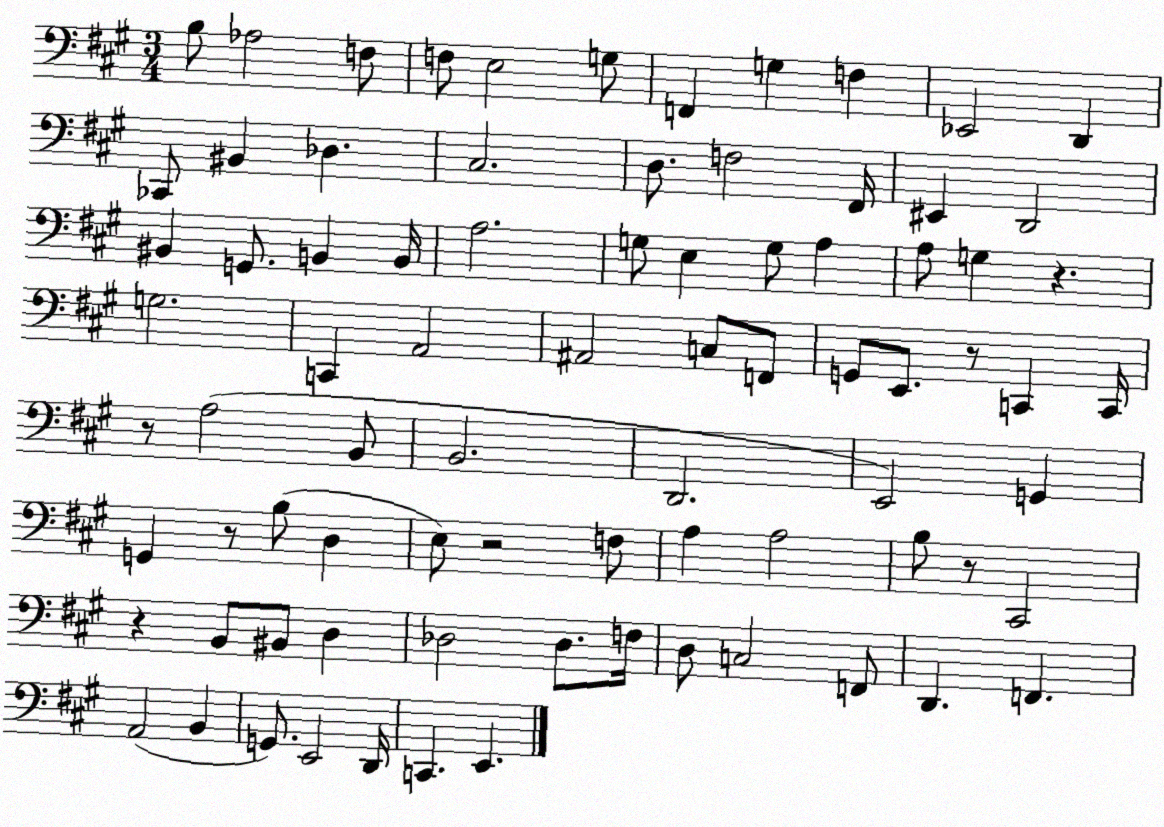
X:1
T:
M:3/4
L:1/8
K:A clef=bass
B, _A,4 =F, | =F, E,4 =G, | =F,,2 =G,2 =F,2 | _E,,4 D,,2 |
_C,, ^B,,2 _D,3 | C,6 | D,3/2 =F,4 ^F,,/2 | ^E,,2 D,,4 |
^B,,2 =G,,3/2 =B,,2 =B,,/2 | A,6 | =G, E,2 =G, A,2 | A, =G,2 z3 |
=G,6 | =C,,2 A,,4 | ^A,,4 =C, =F,, | =G,, E,,3/2 z =C,,2 =C,,/2 |
z (A,4 B,, | B,,6 | D,,6 | E,,4) =G,,2 |
=G,,2 z (B, D,2 | E,) z4 =F, | A,2 A,4 | B, z C,,4 |
z2 B,, ^B,, D,2 | _D,4 _D,3/2 =F,/2 | D, =C,4 =F,, | D,,3 =F,,3 |
(A,,4 B,,2 | =G,,3/2) E,,4 D,,/2 | =C,,3 E,,3 |]